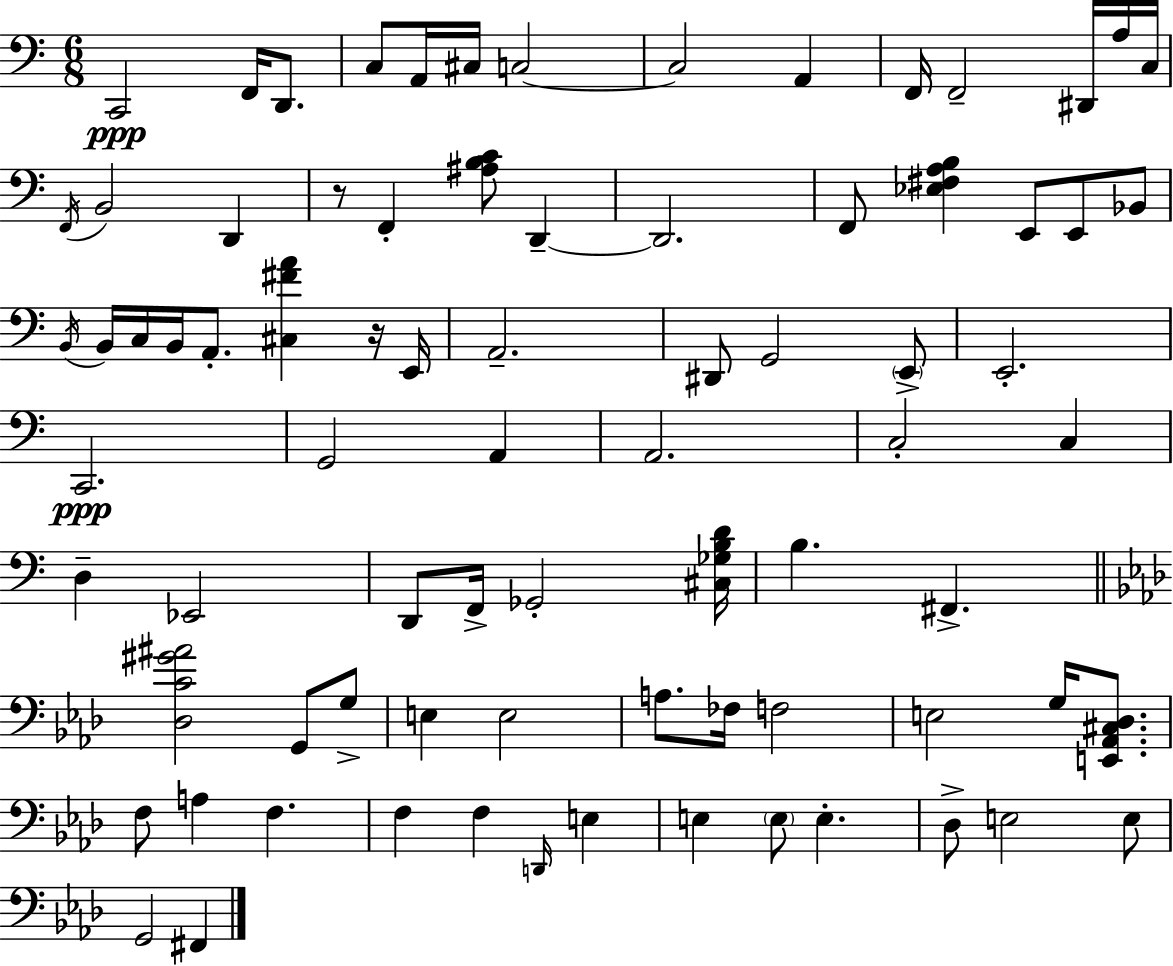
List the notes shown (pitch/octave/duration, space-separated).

C2/h F2/s D2/e. C3/e A2/s C#3/s C3/h C3/h A2/q F2/s F2/h D#2/s A3/s C3/s {F2/s} B2/h D2/q R/e F2/q [A#3,B3,C4]/e D2/q D2/h. F2/e [Eb3,F#3,A3,B3]/q E2/e E2/e Bb2/e {B2/s} B2/s C3/s B2/s A2/e. [C#3,F#4,A4]/q R/s E2/s A2/h. D#2/e G2/h E2/e E2/h. C2/h. G2/h A2/q A2/h. C3/h C3/q D3/q Eb2/h D2/e F2/s Gb2/h [C#3,Gb3,B3,D4]/s B3/q. F#2/q. [Db3,C4,G#4,A#4]/h G2/e G3/e E3/q E3/h A3/e. Fb3/s F3/h E3/h G3/s [E2,Ab2,C#3,Db3]/e. F3/e A3/q F3/q. F3/q F3/q {D2/s} E3/q E3/q E3/e E3/q. Db3/e E3/h E3/e G2/h F#2/q